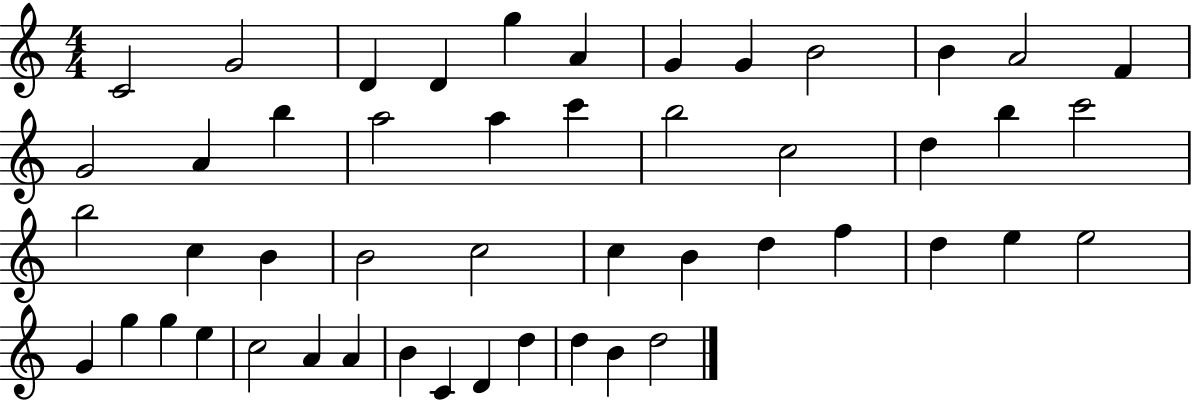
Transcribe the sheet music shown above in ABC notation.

X:1
T:
M:4/4
L:1/8
K:C
C4 G4 | D2 D2 g2 A2 | G2 G2 B4 | B2 A4 F2 |
G4 A2 b2 | a4 a2 c'2 | b4 c4 | d2 b2 c'4 |
b4 c2 B2 | B4 c4 | c2 B2 d2 f2 | d2 e2 e4 |
G2 g2 g2 e2 | c4 A2 A2 | B2 C2 D2 d2 | d2 B2 d4 |]